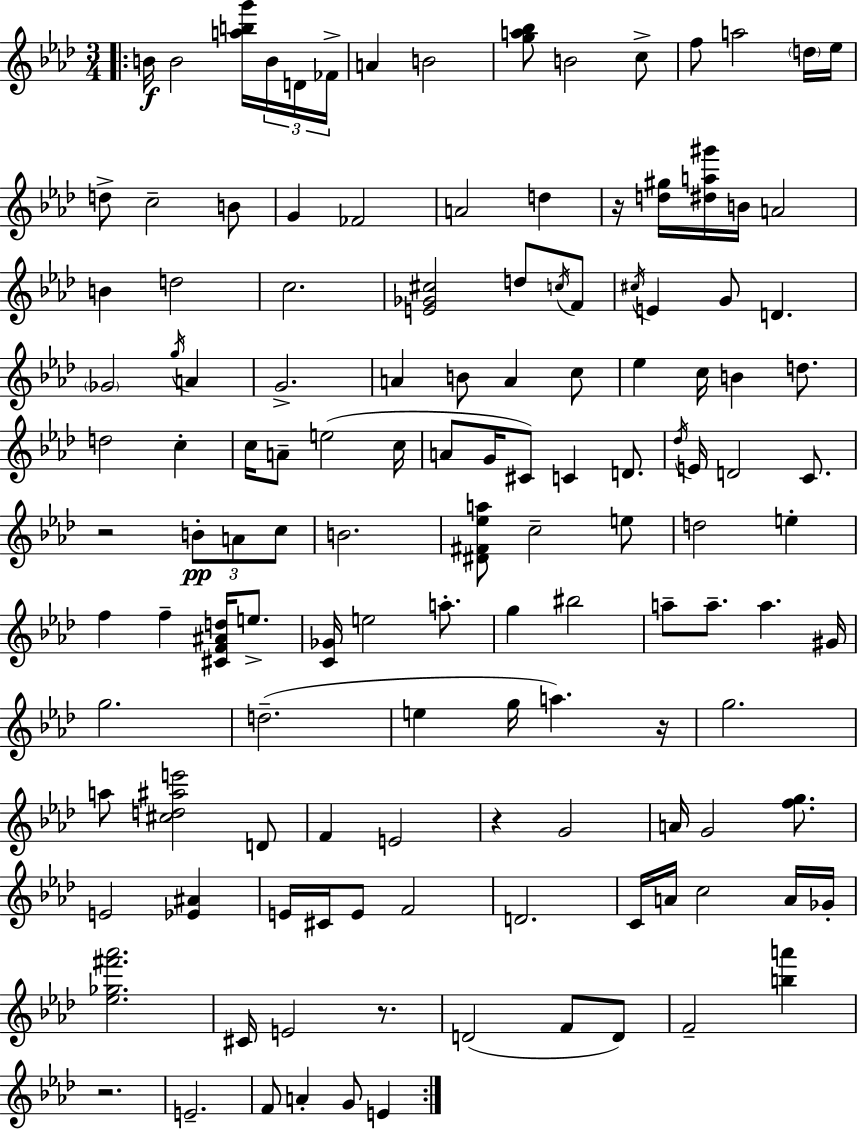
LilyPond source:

{
  \clef treble
  \numericTimeSignature
  \time 3/4
  \key aes \major
  \repeat volta 2 { \bar ".|:" b'16\f b'2 <a'' b'' g'''>16 \tuplet 3/2 { b'16 d'16 fes'16-> } | a'4 b'2 | <g'' a'' bes''>8 b'2 c''8-> | f''8 a''2 \parenthesize d''16 ees''16 | \break d''8-> c''2-- b'8 | g'4 fes'2 | a'2 d''4 | r16 <d'' gis''>16 <dis'' a'' gis'''>16 b'16 a'2 | \break b'4 d''2 | c''2. | <e' ges' cis''>2 d''8 \acciaccatura { c''16 } f'8 | \acciaccatura { cis''16 } e'4 g'8 d'4. | \break \parenthesize ges'2 \acciaccatura { g''16 } a'4 | g'2.-> | a'4 b'8 a'4 c''8 | ees''4 c''16 b'4 d''8. | \break d''2 c''4-. | c''16 a'8-- e''2( c''16 | a'8 g'16 cis'8) c'4 d'8. | \acciaccatura { des''16 } e'16 d'2 c'8. | \break r2 \tuplet 3/2 { b'8-.\pp a'8 c''8 } | b'2. | <dis' fis' ees'' a''>8 c''2-- e''8 | d''2 e''4-. | \break f''4 f''4-- <cis' f' ais' d''>16 e''8.-> | <c' ges'>16 e''2 a''8.-. | g''4 bis''2 | a''8-- a''8.-- a''4. gis'16 | \break g''2. | d''2.--( | e''4 g''16 a''4.) r16 | g''2. | \break a''8 <cis'' d'' ais'' e'''>2 d'8 | f'4 e'2 | r4 g'2 | a'16 g'2 <f'' g''>8. | \break e'2 <ees' ais'>4 | e'16 cis'16 e'8 f'2 | d'2. | c'16 a'16 c''2 a'16 ges'16-. | \break <ees'' ges'' fis''' aes'''>2. | cis'16 e'2 r8. | d'2( f'8 d'8) | f'2-- <b'' a'''>4 | \break r2. | e'2.-- | f'8 a'4-. g'8 e'4 | }
}